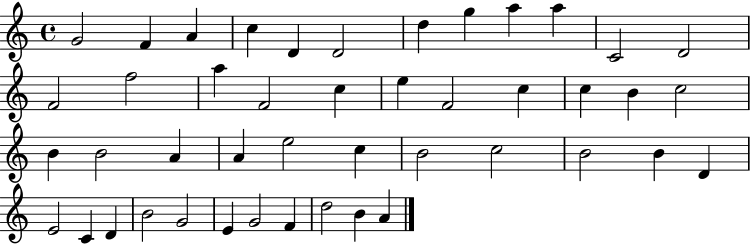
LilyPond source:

{
  \clef treble
  \time 4/4
  \defaultTimeSignature
  \key c \major
  g'2 f'4 a'4 | c''4 d'4 d'2 | d''4 g''4 a''4 a''4 | c'2 d'2 | \break f'2 f''2 | a''4 f'2 c''4 | e''4 f'2 c''4 | c''4 b'4 c''2 | \break b'4 b'2 a'4 | a'4 e''2 c''4 | b'2 c''2 | b'2 b'4 d'4 | \break e'2 c'4 d'4 | b'2 g'2 | e'4 g'2 f'4 | d''2 b'4 a'4 | \break \bar "|."
}